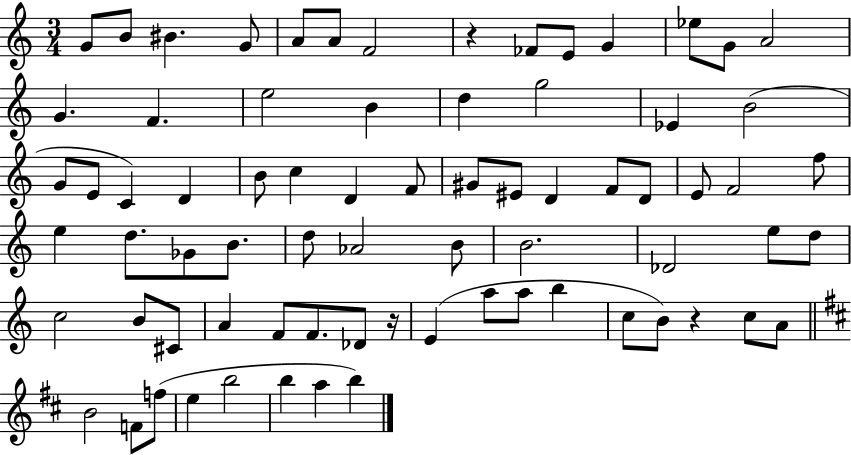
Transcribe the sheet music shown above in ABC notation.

X:1
T:
M:3/4
L:1/8
K:C
G B ^B3 G | A A F4 | z2 _F E G2 | _e G A4 |
G3 F3 | e4 B2 | d2 g4 | _E2 (B4 |
G E C2) D2 | B c2 D2 F | ^G ^E D2 F D | E F4 f |
e2 d3/2 _G B3/2 | d _A4 B | B6 | _D4 e =d |
c4 B ^C | A2 F F3/2 _D z/2 | (E2 a a b2 | c B) z2 c A ||
K:Bm
B4 =F (=f | e2 b4 | b2 a2 b2) |]